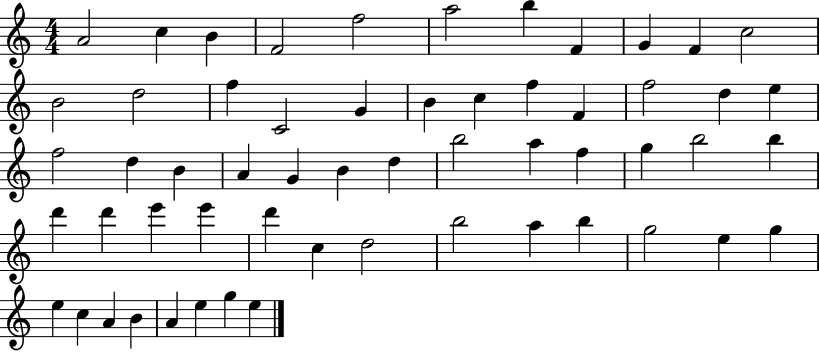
{
  \clef treble
  \numericTimeSignature
  \time 4/4
  \key c \major
  a'2 c''4 b'4 | f'2 f''2 | a''2 b''4 f'4 | g'4 f'4 c''2 | \break b'2 d''2 | f''4 c'2 g'4 | b'4 c''4 f''4 f'4 | f''2 d''4 e''4 | \break f''2 d''4 b'4 | a'4 g'4 b'4 d''4 | b''2 a''4 f''4 | g''4 b''2 b''4 | \break d'''4 d'''4 e'''4 e'''4 | d'''4 c''4 d''2 | b''2 a''4 b''4 | g''2 e''4 g''4 | \break e''4 c''4 a'4 b'4 | a'4 e''4 g''4 e''4 | \bar "|."
}